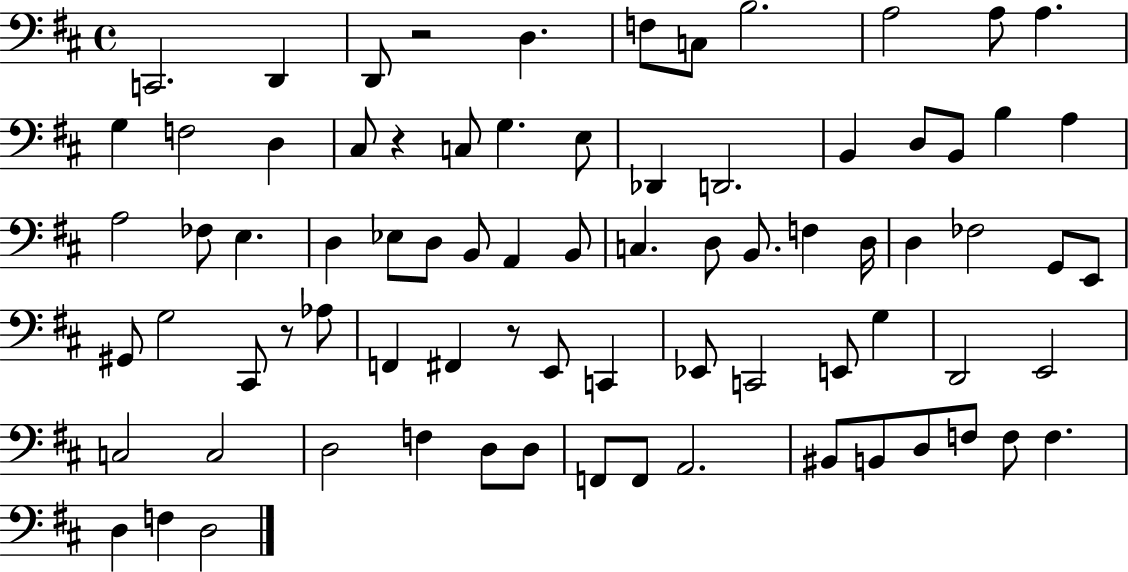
X:1
T:
M:C
L:1/8
K:D clef=bass
=C,,6 D,,2 | D,, z4 D,3 | =F, =C, B,6 | A,4 A, A,3 |
G,2 =F,4 D,2 | C, z2 =C, G,3 E, | _D,,2 =D,,6 | B,,2 D, B,, B,2 A,2 |
A,4 _F, E,3 | D,2 _E, D, B,, A,,2 B,, | =C,3 D, B,,3/2 =F,2 D,/2 | D,2 _F,4 G,, E,, |
^G,, =G,4 C,, z _A, | =F,,2 ^F,,2 z E,, =C,,2 | _E,, =C,,4 =E,, G,2 | D,,4 E,,4 |
=C,4 =C,4 | D,4 =F,2 D, D, | =F,, =F,, A,,6 | ^B,, =B,, D, =F, =F, =F,3 |
D,2 =F,2 D,4 |]